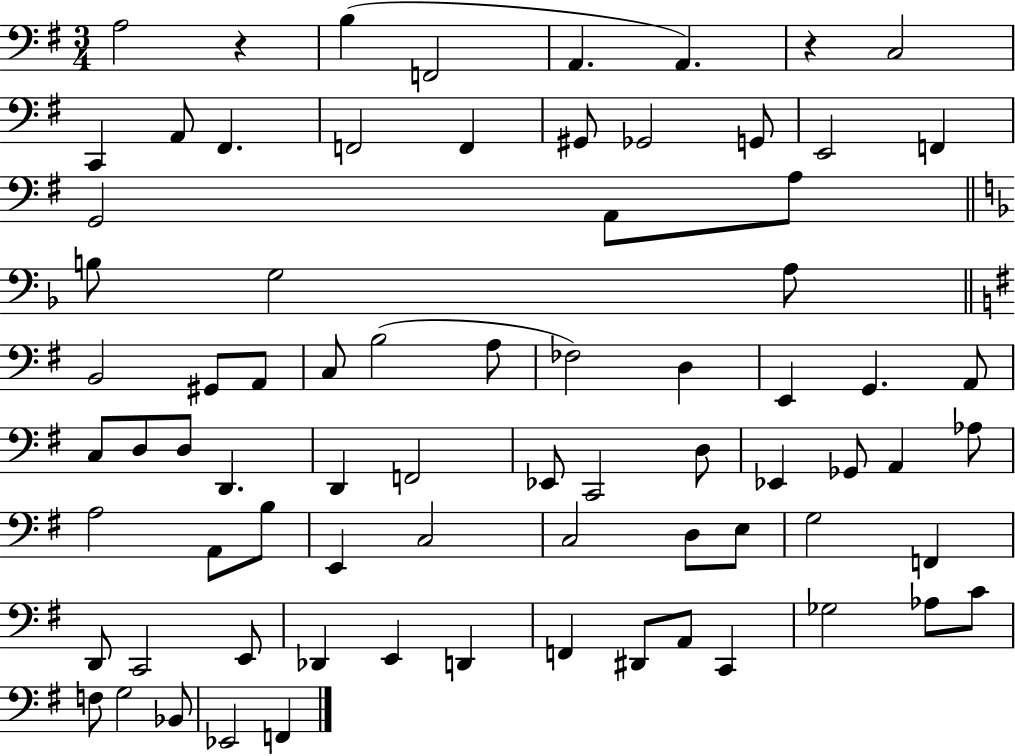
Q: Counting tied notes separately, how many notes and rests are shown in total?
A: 76